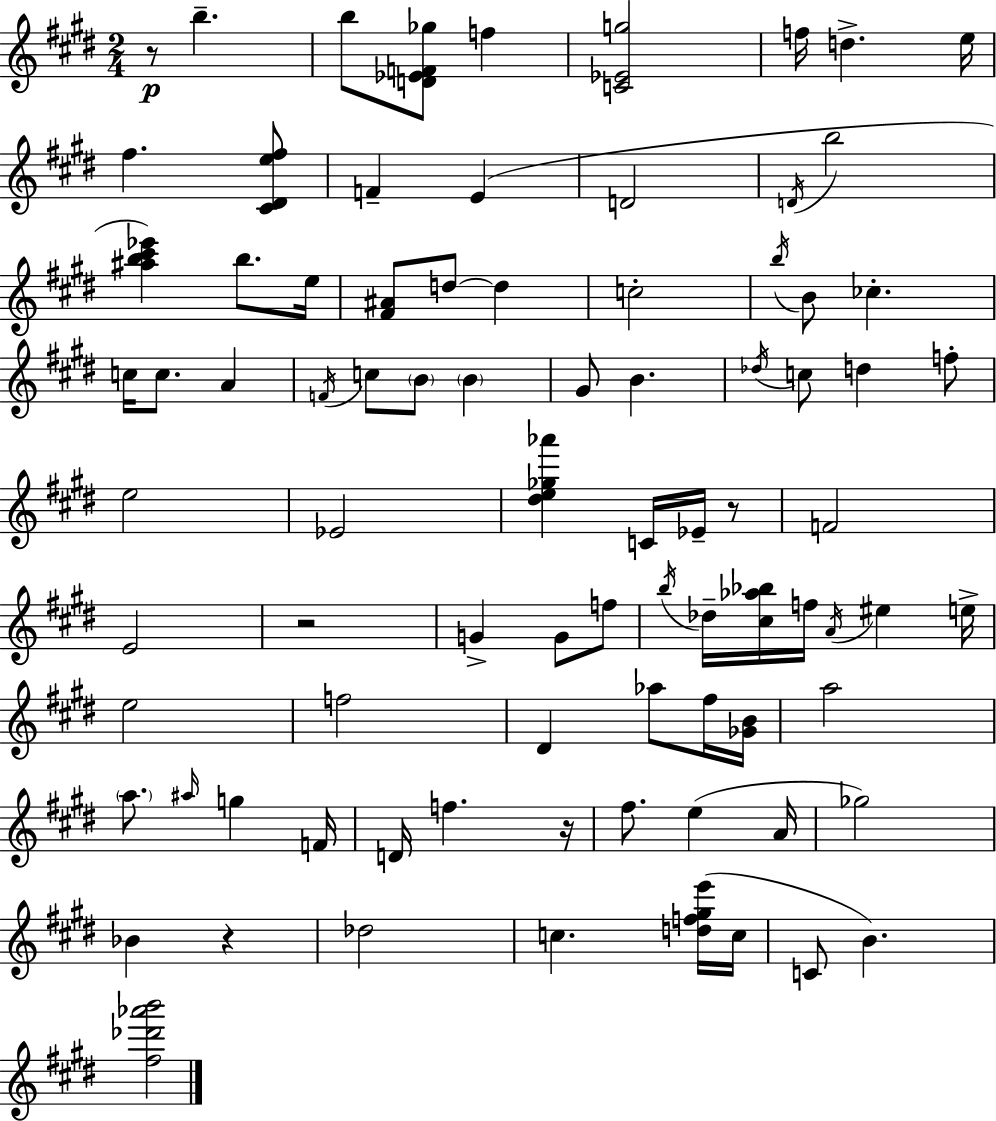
R/e B5/q. B5/e [D4,Eb4,F4,Gb5]/e F5/q [C4,Eb4,G5]/h F5/s D5/q. E5/s F#5/q. [C#4,D#4,E5,F#5]/e F4/q E4/q D4/h {D4/s} B5/h [A#5,B5,C#6,Eb6]/q B5/e. E5/s [F#4,A#4]/e D5/e D5/q C5/h {B5/s} B4/e Cb5/q. C5/s C5/e. A4/q {F4/s} C5/e B4/e B4/q G#4/e B4/q. {Db5/s} C5/e D5/q F5/e E5/h Eb4/h [D#5,E5,Gb5,Ab6]/q C4/s Eb4/s R/e F4/h E4/h R/h G4/q G4/e F5/e {B5/s} Db5/s [C#5,Ab5,Bb5]/s F5/s {A4/s} E#5/q E5/s E5/h F5/h D#4/q Ab5/e F#5/s [Gb4,B4]/s A5/h A5/e. {A#5/s} G5/q F4/s D4/s F5/q. R/s F#5/e. E5/q A4/s Gb5/h Bb4/q R/q Db5/h C5/q. [D5,F5,G#5,E6]/s C5/s C4/e B4/q. [F#5,Db6,Ab6,B6]/h